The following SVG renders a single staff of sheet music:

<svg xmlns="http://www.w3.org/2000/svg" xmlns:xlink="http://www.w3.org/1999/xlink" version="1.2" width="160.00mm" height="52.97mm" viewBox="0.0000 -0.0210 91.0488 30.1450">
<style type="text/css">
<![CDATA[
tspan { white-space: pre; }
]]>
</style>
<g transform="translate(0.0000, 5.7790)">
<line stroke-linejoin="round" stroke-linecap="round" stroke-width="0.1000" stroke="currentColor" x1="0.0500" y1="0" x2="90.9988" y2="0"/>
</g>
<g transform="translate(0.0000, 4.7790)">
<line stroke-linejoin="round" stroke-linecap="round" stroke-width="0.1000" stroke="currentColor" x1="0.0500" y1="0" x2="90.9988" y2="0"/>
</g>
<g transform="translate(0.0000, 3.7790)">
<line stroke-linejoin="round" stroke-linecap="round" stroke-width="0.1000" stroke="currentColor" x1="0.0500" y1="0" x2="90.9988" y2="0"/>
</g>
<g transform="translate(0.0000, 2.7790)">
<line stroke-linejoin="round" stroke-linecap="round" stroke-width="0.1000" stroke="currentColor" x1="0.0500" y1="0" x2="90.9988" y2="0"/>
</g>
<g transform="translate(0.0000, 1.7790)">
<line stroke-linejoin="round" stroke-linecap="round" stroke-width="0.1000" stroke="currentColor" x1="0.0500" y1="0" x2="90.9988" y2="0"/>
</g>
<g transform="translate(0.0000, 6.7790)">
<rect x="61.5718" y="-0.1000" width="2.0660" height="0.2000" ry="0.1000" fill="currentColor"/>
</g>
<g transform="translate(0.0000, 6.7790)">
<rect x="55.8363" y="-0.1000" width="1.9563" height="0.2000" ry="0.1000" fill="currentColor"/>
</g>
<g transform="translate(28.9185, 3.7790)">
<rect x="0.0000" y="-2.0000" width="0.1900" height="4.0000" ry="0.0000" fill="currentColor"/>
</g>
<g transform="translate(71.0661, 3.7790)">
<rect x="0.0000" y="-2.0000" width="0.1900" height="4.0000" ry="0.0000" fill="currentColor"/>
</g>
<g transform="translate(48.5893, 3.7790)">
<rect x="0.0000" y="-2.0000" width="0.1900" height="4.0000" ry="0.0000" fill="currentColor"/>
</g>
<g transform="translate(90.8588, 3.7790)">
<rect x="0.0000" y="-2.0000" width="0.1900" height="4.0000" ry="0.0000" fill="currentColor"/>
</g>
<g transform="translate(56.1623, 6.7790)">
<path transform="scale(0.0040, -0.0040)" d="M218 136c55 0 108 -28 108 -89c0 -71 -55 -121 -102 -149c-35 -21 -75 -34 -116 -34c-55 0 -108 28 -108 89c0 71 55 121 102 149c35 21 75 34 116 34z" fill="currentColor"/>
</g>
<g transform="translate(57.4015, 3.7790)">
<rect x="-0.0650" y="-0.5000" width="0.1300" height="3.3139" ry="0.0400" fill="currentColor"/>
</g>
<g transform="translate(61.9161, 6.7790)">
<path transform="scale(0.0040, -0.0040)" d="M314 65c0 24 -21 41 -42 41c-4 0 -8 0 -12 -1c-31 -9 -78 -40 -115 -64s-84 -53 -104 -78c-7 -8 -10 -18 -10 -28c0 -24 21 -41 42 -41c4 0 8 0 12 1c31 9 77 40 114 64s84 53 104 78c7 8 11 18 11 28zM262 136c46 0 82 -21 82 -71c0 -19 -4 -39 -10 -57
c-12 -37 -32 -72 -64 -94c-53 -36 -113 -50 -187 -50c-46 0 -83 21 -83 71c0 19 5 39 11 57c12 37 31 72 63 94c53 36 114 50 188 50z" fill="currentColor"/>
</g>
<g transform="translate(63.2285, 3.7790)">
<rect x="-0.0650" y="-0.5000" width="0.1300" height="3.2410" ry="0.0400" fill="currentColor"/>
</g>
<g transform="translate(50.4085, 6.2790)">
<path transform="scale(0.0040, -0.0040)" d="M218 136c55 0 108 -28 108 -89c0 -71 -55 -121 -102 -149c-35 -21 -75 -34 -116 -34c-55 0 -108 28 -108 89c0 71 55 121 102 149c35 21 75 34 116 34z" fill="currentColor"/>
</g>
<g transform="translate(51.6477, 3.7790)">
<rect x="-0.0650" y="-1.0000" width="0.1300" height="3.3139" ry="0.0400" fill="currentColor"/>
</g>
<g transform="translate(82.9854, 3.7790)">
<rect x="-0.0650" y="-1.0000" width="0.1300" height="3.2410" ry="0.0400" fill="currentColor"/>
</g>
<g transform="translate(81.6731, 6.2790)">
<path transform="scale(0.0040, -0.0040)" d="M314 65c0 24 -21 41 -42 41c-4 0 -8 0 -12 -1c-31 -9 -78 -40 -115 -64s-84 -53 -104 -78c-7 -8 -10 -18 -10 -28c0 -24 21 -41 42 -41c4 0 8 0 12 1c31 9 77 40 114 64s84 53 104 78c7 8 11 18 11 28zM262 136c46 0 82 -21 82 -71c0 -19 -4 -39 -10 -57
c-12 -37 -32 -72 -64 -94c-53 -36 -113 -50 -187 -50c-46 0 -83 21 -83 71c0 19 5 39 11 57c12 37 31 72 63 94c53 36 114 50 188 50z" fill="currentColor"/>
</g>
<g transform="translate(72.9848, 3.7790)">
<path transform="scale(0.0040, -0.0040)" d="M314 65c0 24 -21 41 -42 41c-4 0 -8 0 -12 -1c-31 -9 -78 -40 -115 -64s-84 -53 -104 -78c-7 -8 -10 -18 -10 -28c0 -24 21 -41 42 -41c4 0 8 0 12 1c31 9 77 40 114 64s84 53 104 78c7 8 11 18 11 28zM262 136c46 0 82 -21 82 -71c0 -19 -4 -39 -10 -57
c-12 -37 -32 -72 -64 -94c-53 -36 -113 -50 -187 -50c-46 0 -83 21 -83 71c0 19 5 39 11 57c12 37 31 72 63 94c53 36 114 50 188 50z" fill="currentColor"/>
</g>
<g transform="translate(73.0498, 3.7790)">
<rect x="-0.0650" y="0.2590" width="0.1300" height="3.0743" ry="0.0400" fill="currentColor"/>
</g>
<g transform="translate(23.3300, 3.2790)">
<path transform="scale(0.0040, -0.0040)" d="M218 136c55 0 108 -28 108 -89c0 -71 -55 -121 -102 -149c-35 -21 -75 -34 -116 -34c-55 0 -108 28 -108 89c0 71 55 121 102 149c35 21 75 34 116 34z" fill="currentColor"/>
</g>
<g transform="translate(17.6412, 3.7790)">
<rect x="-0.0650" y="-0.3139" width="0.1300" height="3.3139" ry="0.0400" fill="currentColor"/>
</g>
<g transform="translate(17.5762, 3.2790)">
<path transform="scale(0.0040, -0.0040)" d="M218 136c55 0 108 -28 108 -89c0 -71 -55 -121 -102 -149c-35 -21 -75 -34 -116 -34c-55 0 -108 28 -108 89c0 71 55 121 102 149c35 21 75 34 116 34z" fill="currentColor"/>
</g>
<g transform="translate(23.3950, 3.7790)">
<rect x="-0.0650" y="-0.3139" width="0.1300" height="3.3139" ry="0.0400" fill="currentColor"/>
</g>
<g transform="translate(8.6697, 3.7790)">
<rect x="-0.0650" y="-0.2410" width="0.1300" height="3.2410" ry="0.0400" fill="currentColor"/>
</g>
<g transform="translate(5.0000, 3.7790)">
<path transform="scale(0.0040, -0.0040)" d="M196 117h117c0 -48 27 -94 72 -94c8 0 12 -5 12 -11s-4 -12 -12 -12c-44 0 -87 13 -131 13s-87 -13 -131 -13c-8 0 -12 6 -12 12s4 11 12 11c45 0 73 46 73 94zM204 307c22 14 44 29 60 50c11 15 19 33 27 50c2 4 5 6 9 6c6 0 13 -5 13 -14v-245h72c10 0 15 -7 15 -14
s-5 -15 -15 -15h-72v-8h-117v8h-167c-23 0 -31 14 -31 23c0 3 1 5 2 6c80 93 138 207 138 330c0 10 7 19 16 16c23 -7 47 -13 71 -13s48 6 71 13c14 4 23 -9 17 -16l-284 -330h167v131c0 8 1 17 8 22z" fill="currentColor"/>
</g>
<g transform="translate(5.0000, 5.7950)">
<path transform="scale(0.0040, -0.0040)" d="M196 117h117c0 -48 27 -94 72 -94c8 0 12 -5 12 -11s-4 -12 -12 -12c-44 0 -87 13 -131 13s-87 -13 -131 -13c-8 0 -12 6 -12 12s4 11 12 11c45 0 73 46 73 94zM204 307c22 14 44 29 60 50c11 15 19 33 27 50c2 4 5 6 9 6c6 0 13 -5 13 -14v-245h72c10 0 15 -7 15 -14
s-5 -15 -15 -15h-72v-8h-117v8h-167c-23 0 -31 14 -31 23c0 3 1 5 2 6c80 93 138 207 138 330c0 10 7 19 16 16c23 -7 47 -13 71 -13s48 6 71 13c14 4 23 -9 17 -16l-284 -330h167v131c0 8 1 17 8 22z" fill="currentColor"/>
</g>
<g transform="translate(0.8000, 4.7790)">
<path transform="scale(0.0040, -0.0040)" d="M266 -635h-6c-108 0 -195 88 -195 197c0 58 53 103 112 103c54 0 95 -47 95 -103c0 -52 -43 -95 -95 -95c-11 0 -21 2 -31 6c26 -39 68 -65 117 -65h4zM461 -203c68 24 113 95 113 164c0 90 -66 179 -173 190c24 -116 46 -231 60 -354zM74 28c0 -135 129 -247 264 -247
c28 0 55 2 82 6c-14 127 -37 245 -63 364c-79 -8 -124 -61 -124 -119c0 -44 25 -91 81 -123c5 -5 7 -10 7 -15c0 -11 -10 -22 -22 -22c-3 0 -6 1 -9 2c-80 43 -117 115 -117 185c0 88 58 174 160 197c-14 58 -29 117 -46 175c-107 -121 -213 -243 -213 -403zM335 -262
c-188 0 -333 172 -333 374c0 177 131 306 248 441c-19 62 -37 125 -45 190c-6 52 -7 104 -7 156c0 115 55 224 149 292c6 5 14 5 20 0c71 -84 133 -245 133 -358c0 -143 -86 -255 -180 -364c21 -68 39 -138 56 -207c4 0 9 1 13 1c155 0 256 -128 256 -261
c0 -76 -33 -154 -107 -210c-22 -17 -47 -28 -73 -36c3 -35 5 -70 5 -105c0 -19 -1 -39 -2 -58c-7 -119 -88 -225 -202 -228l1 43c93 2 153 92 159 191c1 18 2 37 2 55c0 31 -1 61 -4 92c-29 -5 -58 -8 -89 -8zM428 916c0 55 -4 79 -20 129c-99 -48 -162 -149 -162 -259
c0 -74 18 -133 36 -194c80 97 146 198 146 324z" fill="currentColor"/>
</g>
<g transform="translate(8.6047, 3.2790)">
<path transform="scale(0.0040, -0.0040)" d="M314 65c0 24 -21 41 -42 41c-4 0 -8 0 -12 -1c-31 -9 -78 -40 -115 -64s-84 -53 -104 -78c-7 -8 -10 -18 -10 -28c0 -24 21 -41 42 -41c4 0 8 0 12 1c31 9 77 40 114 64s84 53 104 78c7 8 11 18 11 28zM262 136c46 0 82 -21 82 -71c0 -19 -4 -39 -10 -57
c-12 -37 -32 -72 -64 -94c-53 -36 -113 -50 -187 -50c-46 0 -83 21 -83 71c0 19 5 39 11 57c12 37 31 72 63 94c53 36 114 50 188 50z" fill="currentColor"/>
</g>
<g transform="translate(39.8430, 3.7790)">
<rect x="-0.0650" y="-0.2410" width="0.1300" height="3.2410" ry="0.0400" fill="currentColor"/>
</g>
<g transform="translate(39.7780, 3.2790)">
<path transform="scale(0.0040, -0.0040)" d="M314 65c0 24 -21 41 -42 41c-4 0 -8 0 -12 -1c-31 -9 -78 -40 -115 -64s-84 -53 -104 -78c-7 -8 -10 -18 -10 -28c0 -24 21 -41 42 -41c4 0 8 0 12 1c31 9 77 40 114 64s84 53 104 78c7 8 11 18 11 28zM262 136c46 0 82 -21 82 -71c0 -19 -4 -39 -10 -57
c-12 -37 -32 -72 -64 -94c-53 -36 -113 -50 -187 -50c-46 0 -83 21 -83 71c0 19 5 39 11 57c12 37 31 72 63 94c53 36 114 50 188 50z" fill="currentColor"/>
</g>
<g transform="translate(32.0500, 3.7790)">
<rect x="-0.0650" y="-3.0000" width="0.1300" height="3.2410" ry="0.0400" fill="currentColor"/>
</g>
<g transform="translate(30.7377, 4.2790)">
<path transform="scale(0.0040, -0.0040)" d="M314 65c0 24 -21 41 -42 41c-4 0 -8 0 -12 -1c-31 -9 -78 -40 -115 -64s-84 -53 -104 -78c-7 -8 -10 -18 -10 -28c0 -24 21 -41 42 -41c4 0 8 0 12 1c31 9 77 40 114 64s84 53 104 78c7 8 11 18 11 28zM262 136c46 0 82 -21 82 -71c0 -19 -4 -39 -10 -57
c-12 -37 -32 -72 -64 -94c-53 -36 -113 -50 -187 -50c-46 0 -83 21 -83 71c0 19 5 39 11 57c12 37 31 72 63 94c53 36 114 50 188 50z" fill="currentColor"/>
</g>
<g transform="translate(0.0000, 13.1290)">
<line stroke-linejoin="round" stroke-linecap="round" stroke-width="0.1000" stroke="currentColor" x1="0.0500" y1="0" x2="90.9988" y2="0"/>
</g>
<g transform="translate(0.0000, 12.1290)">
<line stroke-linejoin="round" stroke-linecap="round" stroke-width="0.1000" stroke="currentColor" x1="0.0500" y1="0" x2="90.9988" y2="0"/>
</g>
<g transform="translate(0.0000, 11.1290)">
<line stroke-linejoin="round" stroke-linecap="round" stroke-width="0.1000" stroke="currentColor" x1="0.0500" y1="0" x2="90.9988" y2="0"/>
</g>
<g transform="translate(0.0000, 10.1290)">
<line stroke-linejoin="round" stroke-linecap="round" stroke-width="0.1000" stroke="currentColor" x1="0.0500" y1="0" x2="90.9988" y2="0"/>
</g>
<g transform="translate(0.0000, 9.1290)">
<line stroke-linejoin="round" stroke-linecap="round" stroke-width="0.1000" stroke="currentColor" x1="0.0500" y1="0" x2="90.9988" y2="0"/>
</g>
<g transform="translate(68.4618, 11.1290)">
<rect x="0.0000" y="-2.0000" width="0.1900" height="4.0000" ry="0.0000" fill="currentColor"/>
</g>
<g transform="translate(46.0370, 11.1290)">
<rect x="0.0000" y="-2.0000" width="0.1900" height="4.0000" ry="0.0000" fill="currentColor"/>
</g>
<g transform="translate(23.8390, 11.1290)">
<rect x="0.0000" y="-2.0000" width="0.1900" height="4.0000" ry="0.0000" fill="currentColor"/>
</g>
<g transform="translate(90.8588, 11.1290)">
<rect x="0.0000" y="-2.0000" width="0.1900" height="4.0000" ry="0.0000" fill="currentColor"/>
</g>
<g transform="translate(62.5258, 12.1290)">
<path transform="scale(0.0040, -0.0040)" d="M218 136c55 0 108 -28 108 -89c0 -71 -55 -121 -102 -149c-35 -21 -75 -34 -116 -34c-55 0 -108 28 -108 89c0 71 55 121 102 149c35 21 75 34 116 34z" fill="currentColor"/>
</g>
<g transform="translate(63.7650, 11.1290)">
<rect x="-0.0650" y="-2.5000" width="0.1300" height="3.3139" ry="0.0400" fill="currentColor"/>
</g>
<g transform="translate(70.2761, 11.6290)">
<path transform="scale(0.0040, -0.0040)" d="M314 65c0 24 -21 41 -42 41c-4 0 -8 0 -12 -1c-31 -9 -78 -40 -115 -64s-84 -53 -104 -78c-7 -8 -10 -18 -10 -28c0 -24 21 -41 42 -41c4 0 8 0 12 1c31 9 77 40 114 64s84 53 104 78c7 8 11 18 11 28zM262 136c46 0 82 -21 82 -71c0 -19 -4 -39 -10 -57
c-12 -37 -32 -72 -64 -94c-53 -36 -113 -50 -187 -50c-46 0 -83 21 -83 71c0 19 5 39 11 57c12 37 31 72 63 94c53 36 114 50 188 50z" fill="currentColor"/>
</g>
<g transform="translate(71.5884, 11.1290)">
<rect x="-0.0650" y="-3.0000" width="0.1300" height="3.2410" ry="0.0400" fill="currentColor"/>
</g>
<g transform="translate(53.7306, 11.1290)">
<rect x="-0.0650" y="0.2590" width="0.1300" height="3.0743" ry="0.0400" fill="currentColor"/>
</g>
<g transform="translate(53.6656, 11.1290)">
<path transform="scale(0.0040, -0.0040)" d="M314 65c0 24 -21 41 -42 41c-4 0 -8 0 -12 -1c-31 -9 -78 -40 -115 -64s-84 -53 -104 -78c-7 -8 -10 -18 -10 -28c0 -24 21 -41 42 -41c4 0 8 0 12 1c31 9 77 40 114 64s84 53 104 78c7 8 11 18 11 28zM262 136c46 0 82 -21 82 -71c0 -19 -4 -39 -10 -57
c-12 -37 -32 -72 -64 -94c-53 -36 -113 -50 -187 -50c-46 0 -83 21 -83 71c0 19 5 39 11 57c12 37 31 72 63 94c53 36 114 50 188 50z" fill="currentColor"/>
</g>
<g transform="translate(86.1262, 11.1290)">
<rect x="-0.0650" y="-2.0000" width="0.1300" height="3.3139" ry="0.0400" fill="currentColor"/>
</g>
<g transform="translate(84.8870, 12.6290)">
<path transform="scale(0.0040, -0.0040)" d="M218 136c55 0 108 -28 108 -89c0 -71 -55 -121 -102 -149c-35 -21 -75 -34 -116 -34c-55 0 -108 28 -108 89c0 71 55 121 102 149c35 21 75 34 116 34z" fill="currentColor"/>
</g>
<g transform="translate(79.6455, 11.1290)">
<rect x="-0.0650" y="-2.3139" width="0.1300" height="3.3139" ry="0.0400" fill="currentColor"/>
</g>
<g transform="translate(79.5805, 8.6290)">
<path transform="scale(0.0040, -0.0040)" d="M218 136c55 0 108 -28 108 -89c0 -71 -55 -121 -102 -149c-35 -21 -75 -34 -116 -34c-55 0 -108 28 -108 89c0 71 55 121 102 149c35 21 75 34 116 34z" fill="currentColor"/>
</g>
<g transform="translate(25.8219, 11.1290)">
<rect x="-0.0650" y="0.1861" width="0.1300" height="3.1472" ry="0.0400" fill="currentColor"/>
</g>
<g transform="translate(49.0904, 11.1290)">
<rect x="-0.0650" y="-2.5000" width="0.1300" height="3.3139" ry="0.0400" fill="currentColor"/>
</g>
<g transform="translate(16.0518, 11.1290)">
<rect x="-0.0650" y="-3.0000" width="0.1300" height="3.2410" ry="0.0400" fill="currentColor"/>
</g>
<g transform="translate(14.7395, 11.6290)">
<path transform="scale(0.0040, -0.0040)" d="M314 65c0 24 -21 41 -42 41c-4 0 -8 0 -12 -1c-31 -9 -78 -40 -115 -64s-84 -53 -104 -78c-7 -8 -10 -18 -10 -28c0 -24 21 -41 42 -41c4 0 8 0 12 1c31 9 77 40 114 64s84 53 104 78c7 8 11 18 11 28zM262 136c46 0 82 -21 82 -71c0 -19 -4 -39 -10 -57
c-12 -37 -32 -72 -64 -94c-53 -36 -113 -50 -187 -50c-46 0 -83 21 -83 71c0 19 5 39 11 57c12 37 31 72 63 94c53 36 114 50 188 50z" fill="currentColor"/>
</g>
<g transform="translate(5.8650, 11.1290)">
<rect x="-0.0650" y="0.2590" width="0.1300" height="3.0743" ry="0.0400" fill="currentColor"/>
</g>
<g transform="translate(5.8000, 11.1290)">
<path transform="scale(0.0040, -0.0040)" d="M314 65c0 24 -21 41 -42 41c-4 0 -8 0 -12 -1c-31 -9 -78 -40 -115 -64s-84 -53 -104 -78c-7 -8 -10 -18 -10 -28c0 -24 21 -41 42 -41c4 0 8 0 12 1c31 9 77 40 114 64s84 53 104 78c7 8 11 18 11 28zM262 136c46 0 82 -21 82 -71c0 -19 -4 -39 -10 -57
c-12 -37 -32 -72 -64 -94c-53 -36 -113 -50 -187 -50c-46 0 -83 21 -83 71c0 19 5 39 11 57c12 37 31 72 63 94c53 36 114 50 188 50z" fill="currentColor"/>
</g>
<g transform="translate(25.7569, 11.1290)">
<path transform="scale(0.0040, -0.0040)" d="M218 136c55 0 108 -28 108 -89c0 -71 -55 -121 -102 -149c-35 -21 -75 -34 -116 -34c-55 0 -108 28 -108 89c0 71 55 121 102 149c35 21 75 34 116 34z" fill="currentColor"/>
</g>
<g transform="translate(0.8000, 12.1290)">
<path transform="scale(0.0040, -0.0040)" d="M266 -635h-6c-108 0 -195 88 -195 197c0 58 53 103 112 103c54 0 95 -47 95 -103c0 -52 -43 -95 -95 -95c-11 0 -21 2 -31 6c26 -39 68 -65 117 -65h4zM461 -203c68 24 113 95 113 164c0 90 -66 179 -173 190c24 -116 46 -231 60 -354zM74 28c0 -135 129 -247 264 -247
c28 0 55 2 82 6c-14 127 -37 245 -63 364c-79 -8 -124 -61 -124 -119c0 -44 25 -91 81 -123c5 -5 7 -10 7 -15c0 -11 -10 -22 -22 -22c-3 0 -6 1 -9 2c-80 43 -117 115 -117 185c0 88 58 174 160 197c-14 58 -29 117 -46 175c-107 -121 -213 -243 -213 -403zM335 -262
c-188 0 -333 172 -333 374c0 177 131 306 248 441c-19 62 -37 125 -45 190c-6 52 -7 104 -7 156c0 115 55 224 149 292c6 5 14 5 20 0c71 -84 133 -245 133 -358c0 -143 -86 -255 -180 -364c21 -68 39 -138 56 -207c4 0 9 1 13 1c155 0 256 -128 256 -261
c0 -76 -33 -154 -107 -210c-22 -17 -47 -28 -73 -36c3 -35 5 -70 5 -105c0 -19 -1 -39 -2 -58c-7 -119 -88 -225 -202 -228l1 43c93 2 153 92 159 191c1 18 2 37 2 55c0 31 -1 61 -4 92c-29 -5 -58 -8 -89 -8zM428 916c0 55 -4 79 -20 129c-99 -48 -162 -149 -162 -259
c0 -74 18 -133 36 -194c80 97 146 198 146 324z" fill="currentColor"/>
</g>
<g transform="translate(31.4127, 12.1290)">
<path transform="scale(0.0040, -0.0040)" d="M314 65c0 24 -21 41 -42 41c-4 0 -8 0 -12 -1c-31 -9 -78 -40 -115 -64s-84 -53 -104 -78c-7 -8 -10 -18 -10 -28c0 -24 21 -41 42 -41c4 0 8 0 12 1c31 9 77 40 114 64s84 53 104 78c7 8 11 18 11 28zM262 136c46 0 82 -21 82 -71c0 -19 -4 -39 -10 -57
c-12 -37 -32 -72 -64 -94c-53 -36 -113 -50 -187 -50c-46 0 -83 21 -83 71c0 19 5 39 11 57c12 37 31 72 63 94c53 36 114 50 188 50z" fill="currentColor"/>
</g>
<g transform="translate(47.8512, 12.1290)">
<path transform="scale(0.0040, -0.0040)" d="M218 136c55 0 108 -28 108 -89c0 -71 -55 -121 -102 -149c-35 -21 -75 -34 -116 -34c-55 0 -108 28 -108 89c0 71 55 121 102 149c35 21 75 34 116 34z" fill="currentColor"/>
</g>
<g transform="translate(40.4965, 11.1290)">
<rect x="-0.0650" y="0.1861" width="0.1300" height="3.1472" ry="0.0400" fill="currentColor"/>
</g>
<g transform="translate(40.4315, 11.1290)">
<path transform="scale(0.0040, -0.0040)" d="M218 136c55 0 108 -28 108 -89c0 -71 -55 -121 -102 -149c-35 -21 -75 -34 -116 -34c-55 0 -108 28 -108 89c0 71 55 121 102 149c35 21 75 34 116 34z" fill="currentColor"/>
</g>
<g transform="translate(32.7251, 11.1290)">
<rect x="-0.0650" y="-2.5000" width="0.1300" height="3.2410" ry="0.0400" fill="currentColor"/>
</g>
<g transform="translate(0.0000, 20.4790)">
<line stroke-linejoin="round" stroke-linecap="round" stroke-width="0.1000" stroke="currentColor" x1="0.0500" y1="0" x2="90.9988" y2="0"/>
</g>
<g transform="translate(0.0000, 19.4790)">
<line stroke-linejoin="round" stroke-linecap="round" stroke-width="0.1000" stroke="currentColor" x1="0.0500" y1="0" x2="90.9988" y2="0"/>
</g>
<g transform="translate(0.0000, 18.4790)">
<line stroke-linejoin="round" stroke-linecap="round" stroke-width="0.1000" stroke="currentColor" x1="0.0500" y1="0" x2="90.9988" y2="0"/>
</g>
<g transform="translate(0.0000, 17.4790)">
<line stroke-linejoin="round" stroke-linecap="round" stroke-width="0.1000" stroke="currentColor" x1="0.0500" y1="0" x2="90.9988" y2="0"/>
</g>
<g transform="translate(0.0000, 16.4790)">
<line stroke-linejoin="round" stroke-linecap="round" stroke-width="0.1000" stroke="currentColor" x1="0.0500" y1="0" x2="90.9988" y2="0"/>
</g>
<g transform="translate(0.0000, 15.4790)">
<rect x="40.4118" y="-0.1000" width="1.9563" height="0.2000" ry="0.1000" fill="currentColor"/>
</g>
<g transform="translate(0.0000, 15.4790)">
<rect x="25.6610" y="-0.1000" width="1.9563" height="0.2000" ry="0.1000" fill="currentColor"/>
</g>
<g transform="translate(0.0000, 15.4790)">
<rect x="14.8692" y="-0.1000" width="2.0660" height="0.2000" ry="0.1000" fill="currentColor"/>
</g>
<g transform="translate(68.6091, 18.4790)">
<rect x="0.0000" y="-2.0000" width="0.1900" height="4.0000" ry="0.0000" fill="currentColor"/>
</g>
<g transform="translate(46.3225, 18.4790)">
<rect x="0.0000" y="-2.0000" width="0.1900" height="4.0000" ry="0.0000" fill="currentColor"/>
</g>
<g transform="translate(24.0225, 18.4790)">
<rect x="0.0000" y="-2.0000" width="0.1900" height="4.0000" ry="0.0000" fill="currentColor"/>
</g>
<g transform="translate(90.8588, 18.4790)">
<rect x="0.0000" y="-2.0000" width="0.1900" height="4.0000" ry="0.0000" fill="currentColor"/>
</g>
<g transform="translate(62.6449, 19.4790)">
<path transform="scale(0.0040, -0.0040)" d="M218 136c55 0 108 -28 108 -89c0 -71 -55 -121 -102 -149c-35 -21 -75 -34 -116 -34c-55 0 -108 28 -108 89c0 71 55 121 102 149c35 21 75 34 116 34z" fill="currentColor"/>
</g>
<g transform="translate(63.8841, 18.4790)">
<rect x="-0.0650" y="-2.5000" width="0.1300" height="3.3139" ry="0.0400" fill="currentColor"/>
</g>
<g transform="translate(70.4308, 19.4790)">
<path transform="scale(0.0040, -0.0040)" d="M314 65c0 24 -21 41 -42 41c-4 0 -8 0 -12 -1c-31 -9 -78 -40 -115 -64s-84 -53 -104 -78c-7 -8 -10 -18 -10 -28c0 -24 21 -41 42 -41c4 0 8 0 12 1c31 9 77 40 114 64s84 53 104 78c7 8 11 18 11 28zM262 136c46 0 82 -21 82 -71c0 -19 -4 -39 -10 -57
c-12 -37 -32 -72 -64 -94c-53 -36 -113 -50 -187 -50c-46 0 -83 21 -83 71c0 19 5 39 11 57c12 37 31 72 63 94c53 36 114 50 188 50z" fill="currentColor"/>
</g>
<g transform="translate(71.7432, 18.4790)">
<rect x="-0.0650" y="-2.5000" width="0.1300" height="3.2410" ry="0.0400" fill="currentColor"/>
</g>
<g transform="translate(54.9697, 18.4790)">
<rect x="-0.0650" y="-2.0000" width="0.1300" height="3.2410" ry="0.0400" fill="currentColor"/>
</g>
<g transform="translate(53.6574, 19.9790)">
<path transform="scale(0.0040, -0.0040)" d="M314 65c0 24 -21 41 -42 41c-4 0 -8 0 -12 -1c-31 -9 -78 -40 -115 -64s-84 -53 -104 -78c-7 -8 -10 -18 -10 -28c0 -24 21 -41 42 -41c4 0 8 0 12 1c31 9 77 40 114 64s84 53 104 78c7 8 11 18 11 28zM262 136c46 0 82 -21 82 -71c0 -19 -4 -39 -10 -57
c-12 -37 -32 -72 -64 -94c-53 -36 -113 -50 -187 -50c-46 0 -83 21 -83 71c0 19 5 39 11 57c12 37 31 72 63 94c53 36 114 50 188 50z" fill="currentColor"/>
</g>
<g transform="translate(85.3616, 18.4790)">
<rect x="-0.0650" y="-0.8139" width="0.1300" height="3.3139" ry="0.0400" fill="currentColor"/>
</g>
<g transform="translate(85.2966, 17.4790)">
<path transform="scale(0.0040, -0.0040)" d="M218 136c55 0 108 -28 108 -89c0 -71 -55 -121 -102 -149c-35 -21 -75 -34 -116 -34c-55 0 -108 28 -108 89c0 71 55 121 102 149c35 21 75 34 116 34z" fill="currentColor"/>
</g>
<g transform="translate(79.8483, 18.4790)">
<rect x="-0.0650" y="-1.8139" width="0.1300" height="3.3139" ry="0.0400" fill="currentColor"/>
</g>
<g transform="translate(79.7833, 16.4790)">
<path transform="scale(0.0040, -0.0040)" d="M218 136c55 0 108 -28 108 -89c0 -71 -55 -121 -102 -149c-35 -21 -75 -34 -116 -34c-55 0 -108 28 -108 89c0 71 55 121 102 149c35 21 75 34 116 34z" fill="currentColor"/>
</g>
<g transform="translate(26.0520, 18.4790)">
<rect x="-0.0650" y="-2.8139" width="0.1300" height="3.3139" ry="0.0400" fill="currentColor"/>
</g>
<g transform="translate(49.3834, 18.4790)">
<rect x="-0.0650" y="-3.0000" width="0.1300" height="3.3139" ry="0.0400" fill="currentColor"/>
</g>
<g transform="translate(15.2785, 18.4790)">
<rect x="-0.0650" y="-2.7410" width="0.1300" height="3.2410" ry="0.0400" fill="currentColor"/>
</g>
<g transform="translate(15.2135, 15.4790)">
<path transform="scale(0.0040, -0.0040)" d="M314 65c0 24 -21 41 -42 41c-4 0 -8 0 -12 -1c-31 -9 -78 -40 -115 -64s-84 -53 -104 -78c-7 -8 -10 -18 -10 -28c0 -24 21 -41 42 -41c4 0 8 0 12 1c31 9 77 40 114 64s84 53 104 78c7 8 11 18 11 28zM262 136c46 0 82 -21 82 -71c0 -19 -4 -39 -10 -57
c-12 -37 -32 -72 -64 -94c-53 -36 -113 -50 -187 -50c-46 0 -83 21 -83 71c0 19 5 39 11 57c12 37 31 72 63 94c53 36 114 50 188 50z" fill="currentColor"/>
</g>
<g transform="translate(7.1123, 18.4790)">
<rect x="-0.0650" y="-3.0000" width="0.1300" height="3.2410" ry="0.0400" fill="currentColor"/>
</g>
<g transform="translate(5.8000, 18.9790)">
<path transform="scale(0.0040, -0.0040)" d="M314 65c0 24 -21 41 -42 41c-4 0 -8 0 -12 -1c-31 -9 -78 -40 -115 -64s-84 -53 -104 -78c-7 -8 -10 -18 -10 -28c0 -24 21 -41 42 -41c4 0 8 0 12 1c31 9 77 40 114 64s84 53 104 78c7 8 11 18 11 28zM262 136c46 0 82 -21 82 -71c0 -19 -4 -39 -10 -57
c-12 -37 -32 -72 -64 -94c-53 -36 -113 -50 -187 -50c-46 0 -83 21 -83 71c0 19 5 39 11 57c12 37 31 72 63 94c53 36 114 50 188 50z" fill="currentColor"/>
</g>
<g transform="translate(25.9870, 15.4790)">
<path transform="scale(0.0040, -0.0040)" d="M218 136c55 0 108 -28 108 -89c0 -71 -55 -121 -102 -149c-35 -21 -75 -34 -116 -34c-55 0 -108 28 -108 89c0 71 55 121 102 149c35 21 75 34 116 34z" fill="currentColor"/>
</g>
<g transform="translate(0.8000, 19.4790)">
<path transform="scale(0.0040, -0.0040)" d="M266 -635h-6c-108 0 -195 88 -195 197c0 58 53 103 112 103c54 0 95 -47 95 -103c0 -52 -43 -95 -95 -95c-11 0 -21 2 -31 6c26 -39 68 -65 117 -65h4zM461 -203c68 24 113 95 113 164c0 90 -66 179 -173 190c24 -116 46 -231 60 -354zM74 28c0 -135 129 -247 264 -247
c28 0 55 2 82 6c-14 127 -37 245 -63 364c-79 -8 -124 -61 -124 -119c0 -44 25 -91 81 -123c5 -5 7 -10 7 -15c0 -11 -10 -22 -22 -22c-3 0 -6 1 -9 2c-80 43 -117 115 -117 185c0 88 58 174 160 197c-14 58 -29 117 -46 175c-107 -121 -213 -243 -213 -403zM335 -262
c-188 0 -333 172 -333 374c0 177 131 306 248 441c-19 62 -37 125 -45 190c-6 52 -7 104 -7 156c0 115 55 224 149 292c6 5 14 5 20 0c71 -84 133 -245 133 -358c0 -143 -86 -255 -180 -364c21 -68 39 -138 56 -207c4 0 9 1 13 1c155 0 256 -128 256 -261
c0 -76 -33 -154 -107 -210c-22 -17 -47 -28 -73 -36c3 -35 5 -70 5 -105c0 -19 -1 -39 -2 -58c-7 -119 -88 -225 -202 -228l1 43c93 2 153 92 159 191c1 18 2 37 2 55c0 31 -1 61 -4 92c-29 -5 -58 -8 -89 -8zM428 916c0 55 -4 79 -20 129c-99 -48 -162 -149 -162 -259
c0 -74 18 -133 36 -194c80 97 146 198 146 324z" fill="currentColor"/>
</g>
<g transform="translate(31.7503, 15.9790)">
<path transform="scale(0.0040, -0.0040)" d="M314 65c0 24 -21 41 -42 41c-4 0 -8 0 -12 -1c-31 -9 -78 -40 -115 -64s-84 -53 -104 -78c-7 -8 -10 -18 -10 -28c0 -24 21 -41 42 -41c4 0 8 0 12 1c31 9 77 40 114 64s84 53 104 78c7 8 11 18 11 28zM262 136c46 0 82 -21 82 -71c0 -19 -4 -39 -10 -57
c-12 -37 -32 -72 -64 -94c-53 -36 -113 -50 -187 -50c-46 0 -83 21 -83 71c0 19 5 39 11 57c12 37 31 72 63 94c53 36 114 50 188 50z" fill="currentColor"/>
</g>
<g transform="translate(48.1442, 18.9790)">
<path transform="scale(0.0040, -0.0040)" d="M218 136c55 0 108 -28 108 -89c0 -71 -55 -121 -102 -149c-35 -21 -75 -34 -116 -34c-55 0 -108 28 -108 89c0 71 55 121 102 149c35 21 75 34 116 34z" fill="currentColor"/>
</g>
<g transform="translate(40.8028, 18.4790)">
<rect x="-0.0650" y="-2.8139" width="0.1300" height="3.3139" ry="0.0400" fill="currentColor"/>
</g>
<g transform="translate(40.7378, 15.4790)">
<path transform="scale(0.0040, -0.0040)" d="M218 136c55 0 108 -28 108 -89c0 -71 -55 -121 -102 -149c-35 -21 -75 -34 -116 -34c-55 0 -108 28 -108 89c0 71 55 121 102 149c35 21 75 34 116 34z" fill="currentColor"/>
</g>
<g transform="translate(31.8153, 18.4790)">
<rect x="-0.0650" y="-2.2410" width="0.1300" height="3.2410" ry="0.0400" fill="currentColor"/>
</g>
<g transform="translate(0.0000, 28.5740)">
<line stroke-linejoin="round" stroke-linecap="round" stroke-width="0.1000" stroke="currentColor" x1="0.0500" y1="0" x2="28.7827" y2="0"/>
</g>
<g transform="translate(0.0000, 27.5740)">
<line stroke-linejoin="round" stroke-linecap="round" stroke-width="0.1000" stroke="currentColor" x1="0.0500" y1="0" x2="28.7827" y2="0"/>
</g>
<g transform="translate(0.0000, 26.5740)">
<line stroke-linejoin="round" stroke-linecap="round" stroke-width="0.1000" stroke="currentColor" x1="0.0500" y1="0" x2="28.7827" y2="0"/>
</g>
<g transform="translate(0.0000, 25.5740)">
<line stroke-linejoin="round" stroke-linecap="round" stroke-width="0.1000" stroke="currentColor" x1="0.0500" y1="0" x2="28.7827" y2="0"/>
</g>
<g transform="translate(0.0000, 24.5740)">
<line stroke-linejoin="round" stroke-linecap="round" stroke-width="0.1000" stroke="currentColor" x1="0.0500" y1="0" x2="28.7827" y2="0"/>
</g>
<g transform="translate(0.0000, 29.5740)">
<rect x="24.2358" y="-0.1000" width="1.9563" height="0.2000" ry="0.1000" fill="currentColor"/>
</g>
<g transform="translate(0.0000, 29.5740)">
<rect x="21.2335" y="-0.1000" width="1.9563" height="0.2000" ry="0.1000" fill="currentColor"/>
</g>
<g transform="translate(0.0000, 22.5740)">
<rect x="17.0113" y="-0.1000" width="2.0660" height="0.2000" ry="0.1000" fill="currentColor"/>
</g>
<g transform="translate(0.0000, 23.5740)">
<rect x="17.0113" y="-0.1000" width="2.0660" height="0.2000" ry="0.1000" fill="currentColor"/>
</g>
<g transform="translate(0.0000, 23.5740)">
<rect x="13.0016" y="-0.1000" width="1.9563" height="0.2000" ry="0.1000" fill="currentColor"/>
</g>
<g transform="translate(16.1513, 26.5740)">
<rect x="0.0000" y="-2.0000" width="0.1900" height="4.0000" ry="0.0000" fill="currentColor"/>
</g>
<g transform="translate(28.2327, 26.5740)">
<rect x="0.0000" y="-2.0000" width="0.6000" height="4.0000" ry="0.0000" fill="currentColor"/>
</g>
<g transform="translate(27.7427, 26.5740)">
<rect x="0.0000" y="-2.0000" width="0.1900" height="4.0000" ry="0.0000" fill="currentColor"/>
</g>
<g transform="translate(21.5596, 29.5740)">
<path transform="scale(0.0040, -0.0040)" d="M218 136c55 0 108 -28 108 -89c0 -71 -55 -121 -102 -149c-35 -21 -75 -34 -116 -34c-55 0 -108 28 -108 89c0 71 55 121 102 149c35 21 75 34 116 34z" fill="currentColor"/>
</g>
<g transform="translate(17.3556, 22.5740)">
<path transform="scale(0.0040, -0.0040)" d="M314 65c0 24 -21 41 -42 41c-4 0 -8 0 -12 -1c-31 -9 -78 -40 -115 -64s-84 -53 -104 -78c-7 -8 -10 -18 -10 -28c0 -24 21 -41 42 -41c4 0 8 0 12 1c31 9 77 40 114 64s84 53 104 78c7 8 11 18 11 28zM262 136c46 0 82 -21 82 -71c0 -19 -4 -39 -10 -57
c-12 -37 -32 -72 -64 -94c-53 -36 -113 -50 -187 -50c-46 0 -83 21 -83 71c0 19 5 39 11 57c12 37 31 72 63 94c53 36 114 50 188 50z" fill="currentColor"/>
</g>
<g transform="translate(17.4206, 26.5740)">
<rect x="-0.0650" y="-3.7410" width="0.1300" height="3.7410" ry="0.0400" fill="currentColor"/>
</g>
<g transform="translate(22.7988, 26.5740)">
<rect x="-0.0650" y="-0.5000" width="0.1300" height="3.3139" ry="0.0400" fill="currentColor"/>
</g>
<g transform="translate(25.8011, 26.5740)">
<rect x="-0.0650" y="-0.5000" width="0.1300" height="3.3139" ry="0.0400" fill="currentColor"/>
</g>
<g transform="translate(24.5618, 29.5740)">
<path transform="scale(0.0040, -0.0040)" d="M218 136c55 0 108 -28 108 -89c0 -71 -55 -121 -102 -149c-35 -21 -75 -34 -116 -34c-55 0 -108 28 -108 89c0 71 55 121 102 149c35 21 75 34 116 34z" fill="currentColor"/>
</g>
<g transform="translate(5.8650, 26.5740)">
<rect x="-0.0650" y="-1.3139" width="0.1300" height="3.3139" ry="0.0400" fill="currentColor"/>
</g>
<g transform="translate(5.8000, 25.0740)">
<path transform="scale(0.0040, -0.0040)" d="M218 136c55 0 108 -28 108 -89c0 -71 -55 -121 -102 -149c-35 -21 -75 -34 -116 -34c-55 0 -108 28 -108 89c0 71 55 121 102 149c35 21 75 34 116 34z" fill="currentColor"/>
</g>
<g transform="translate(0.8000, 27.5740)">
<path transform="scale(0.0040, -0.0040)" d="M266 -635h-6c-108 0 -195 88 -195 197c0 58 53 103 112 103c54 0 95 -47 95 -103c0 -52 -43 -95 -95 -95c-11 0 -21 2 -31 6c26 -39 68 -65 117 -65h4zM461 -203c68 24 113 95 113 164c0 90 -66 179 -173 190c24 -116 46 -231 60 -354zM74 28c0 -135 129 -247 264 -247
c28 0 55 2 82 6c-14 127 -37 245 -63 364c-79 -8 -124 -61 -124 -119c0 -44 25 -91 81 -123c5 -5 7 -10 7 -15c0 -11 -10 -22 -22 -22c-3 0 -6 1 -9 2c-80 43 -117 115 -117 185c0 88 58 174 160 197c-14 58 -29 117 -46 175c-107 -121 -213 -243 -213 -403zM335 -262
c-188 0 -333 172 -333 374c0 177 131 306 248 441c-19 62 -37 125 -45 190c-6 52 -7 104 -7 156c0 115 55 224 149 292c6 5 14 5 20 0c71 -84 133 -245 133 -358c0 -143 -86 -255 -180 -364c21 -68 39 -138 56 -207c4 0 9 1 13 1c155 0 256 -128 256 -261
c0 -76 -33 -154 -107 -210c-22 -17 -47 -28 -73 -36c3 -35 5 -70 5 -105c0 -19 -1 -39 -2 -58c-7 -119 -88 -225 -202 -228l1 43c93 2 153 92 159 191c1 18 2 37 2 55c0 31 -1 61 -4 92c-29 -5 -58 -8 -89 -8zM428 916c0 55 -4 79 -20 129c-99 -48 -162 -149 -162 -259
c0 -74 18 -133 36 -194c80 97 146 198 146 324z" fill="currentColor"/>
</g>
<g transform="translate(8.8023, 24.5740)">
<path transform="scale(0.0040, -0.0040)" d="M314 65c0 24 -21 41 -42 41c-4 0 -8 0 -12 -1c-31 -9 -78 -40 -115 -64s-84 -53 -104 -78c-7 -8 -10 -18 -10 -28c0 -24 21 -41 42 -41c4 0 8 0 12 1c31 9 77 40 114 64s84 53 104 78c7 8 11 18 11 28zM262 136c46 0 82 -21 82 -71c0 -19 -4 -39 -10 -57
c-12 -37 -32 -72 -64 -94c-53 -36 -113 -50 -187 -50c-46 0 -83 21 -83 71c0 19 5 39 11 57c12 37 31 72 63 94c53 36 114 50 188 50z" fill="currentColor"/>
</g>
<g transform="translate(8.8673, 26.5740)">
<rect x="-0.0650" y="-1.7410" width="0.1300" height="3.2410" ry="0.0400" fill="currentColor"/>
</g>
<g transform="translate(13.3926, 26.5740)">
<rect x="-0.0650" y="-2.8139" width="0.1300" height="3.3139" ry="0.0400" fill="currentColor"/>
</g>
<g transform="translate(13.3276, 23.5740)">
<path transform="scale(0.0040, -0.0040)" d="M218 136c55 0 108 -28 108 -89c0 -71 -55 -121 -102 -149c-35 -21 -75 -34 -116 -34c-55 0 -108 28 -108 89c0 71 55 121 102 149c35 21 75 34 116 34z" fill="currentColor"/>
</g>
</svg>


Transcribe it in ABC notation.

X:1
T:
M:4/4
L:1/8
K:C
c4 c2 c2 | A4 c4 | D2 C2 C4 | B4 D4 |
B4 A4 | B2 G4 B2 | G2 B4 G2 | A4 g2 F2 |
A4 a4 | a2 g4 a2 | A2 F4 G2 | G4 f2 d2 |
e2 f4 a2 | c'4 C2 C2 |]